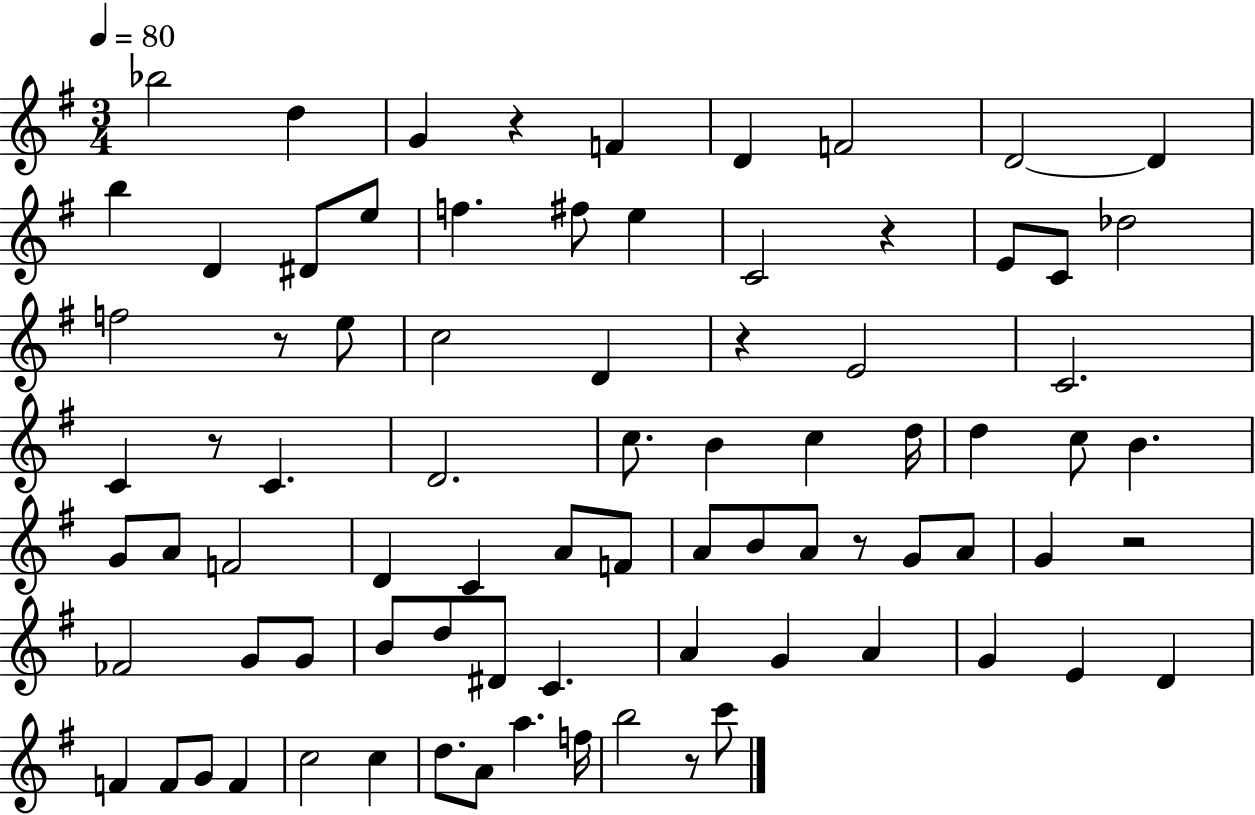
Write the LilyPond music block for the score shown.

{
  \clef treble
  \numericTimeSignature
  \time 3/4
  \key g \major
  \tempo 4 = 80
  bes''2 d''4 | g'4 r4 f'4 | d'4 f'2 | d'2~ d'4 | \break b''4 d'4 dis'8 e''8 | f''4. fis''8 e''4 | c'2 r4 | e'8 c'8 des''2 | \break f''2 r8 e''8 | c''2 d'4 | r4 e'2 | c'2. | \break c'4 r8 c'4. | d'2. | c''8. b'4 c''4 d''16 | d''4 c''8 b'4. | \break g'8 a'8 f'2 | d'4 c'4 a'8 f'8 | a'8 b'8 a'8 r8 g'8 a'8 | g'4 r2 | \break fes'2 g'8 g'8 | b'8 d''8 dis'8 c'4. | a'4 g'4 a'4 | g'4 e'4 d'4 | \break f'4 f'8 g'8 f'4 | c''2 c''4 | d''8. a'8 a''4. f''16 | b''2 r8 c'''8 | \break \bar "|."
}